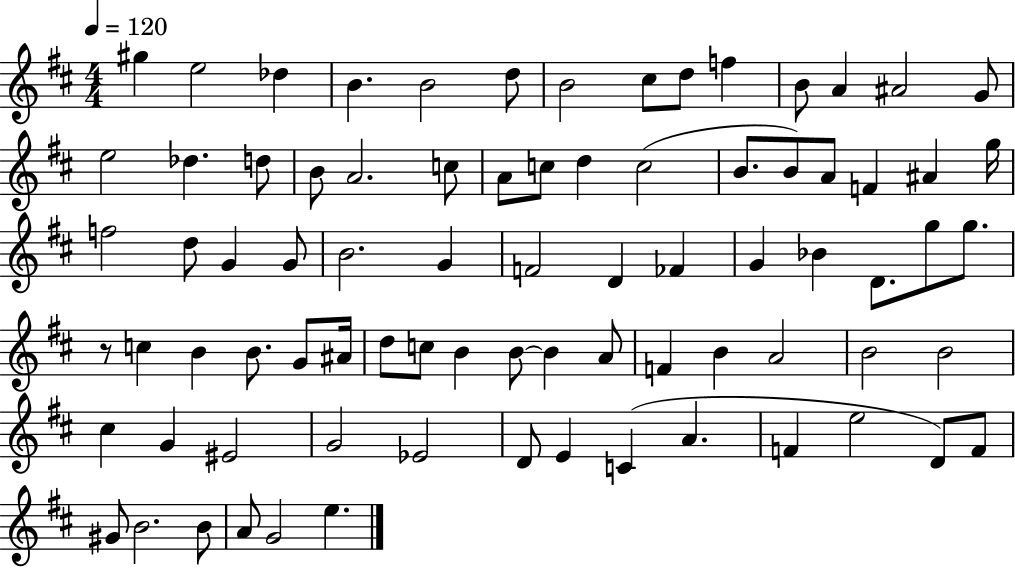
G#5/q E5/h Db5/q B4/q. B4/h D5/e B4/h C#5/e D5/e F5/q B4/e A4/q A#4/h G4/e E5/h Db5/q. D5/e B4/e A4/h. C5/e A4/e C5/e D5/q C5/h B4/e. B4/e A4/e F4/q A#4/q G5/s F5/h D5/e G4/q G4/e B4/h. G4/q F4/h D4/q Fb4/q G4/q Bb4/q D4/e. G5/e G5/e. R/e C5/q B4/q B4/e. G4/e A#4/s D5/e C5/e B4/q B4/e B4/q A4/e F4/q B4/q A4/h B4/h B4/h C#5/q G4/q E#4/h G4/h Eb4/h D4/e E4/q C4/q A4/q. F4/q E5/h D4/e F4/e G#4/e B4/h. B4/e A4/e G4/h E5/q.